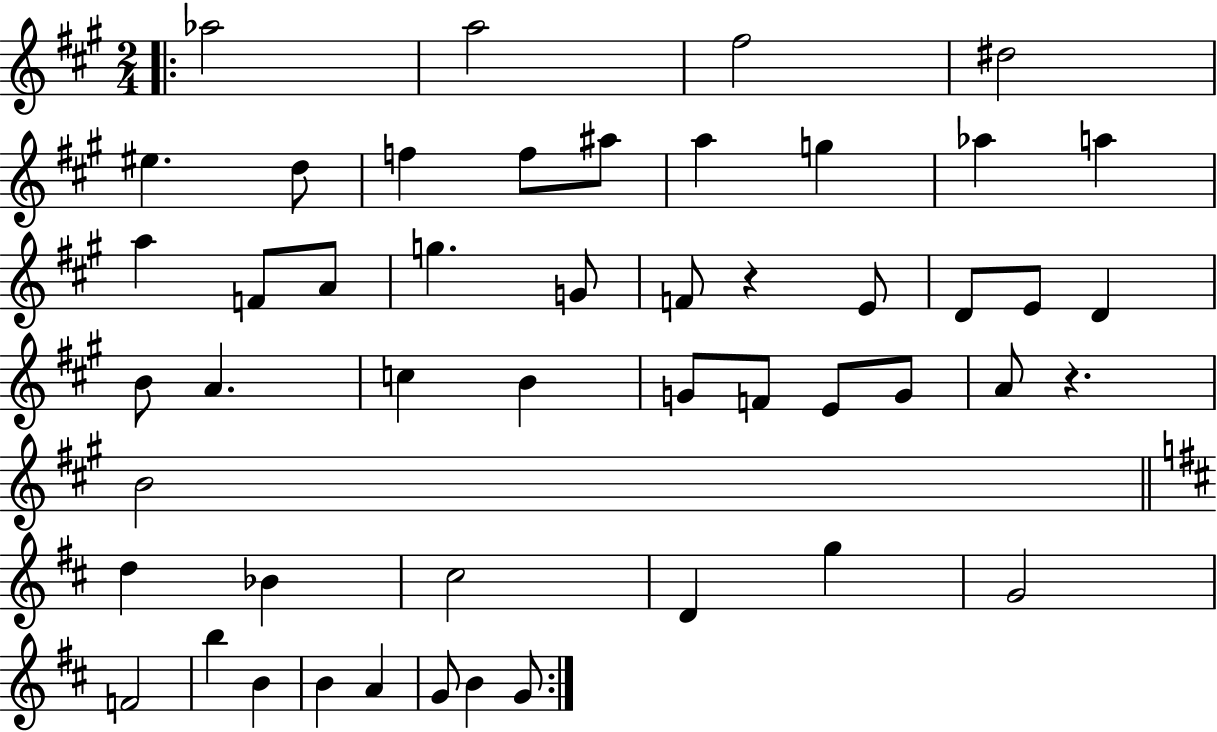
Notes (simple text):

Ab5/h A5/h F#5/h D#5/h E#5/q. D5/e F5/q F5/e A#5/e A5/q G5/q Ab5/q A5/q A5/q F4/e A4/e G5/q. G4/e F4/e R/q E4/e D4/e E4/e D4/q B4/e A4/q. C5/q B4/q G4/e F4/e E4/e G4/e A4/e R/q. B4/h D5/q Bb4/q C#5/h D4/q G5/q G4/h F4/h B5/q B4/q B4/q A4/q G4/e B4/q G4/e